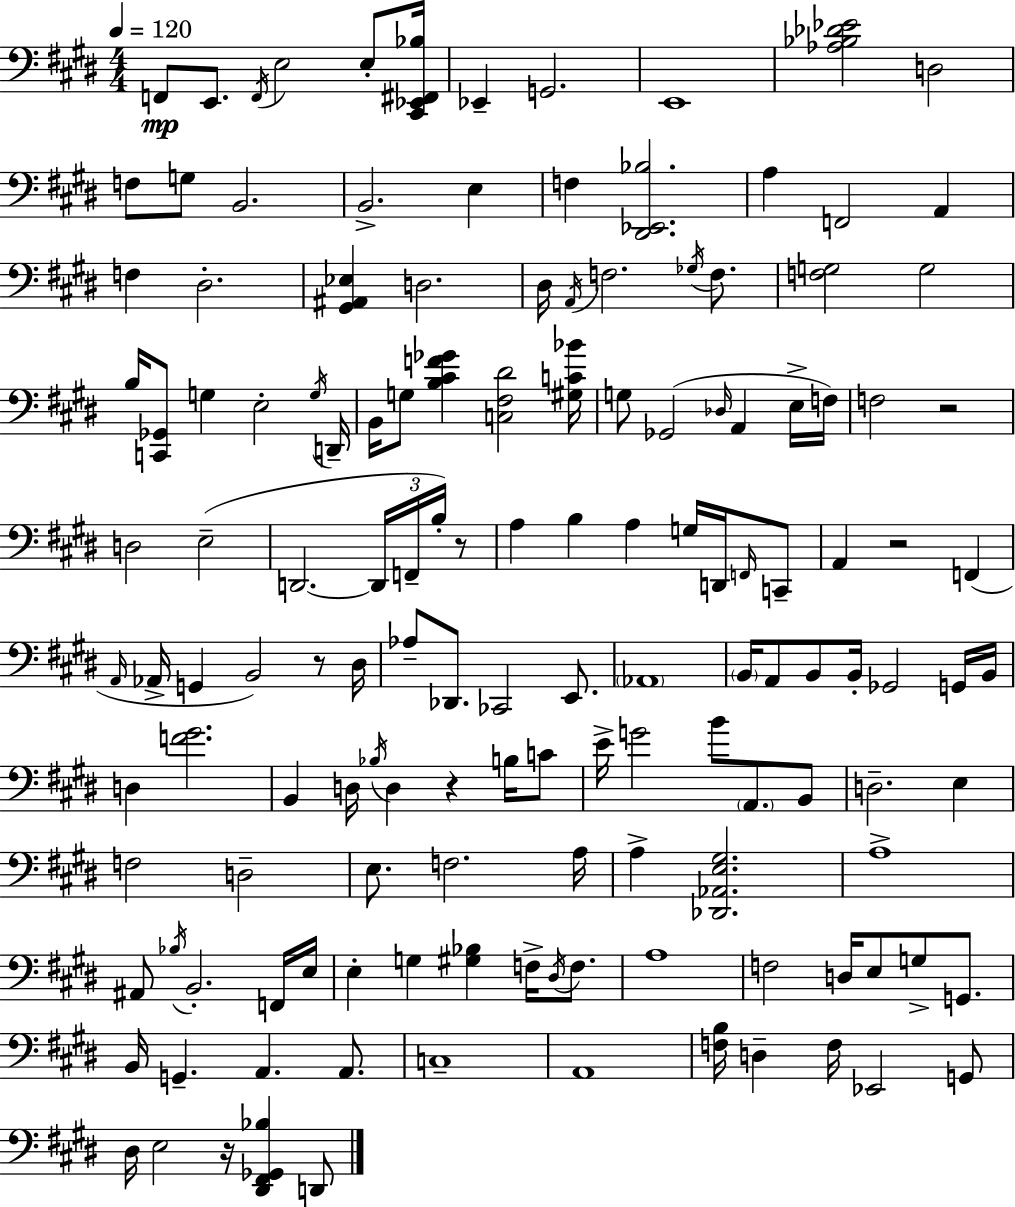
X:1
T:
M:4/4
L:1/8
Q:1/4=120
K:E clef=bass
!mp!=F,, E,,3/2 {/=F,,/2} E,4 .E, [C,,_E,,^F,,_B,]/2 | !tenuto!_E,,2 =G,,6 | E,,8 | [_A,_B,_D_E]4 =D,4 |
=F, =G, B,,6 | !accent!B,,6 E,2 | =F,2 [D,,_E,,_B,]6 | A,2 =F,,4 A,,2 |
=F,2 .D,6 | [G,,^A,,_E,]2 =D,6 | D,/2 {/A,,/2} =F,6 {/_G,/2} =F,3/2 | [=F,=G,]4 =G,4 |
B,/2 [=C,,_G,,] =G,2 .E,4 {/=G,/2} !tenuto!=D,,/2 | B,,/2 =G, [B,C=F_G]2 [=C,^F,D]4 [^G,=C_B]/2 | =G, (_G,,4 {_D,/2} A,,2 !accent!E,/2 =F,/2) | =F,4 z4 |
=D,4 (!tenuto!E,4 | =D,,6- (3=D,,/2 !tenuto!=F,,/2 .B,/2) z | A,2 B,2 A,2 =G,/2 =D,,/2 {=F,,/2} !tenuto!=C,, | A,,2 z4 (=F,,2 |
{A,,/2} !accent!_A,,/2 =G,,2 B,,4) z D,/2 | !tenuto!_A, _D,,3/2 _C,,4 E,,3/2 | _A,,8 | B,,/2 A,, B,, .B,,/2 _G,,4 =G,,/2 B,,/2 |
=D,2 [=FG]6 | B,,2 =D,/2 {/_B,/2} =D,2 z2 =B,/2 =C | !accent!E/2 =G4 B A,,3/2 B,, | !tenuto!=D,6 E,2 |
=F,4 !tenuto!=D,4 | E,3/2 =F,6 A,/2 | !accent!A,2 [_D,,_A,,E,G,]6 | !accent!A,8 |
^A,, {/_B,/2} .=B,,6 =F,,/2 E,/2 | .E,2 =G,2 [^G,_B,]2 !accent!=F,/2 {/D,/2} =F,3/2 | A,8 | =F,4 =D,/2 E, !accent!=G, =G,,3/2 |
B,,/2 !tenuto!=G,,3 A,,3 A,,3/2 | !tenuto!=C,8 | A,,8 | [=F,B,]/2 !tenuto!=D,2 =F,/2 _E,,4 =G,, |
D,/2 E,4 z/2 [D,,F,,_G,,_B,]2 =D,, |]